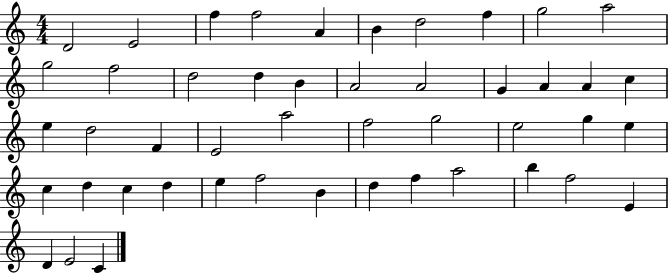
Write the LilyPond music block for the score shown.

{
  \clef treble
  \numericTimeSignature
  \time 4/4
  \key c \major
  d'2 e'2 | f''4 f''2 a'4 | b'4 d''2 f''4 | g''2 a''2 | \break g''2 f''2 | d''2 d''4 b'4 | a'2 a'2 | g'4 a'4 a'4 c''4 | \break e''4 d''2 f'4 | e'2 a''2 | f''2 g''2 | e''2 g''4 e''4 | \break c''4 d''4 c''4 d''4 | e''4 f''2 b'4 | d''4 f''4 a''2 | b''4 f''2 e'4 | \break d'4 e'2 c'4 | \bar "|."
}